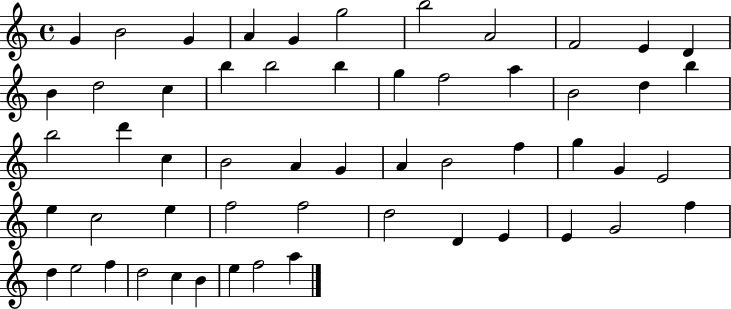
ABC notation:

X:1
T:
M:C
L:1/8
K:C
G2 B4 G2 | A2 G2 g4 | b4 A4 | F4 E2 D2 |
B2 d4 c2 | b2 b4 b2 | g2 f4 a2 | B4 d2 b2 |
b4 d'2 c2 | B4 A2 G2 | A2 B4 f2 | g2 G2 E4 |
e2 c4 e2 | f4 f4 | d4 D2 E2 | E2 G4 f2 |
d2 e4 f2 | d4 c2 B2 | e2 f4 a2 |]